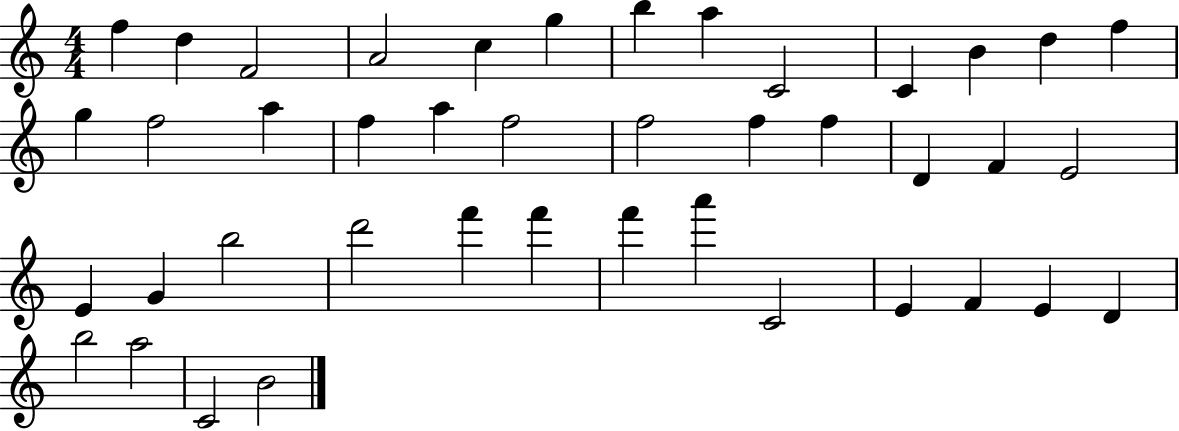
F5/q D5/q F4/h A4/h C5/q G5/q B5/q A5/q C4/h C4/q B4/q D5/q F5/q G5/q F5/h A5/q F5/q A5/q F5/h F5/h F5/q F5/q D4/q F4/q E4/h E4/q G4/q B5/h D6/h F6/q F6/q F6/q A6/q C4/h E4/q F4/q E4/q D4/q B5/h A5/h C4/h B4/h